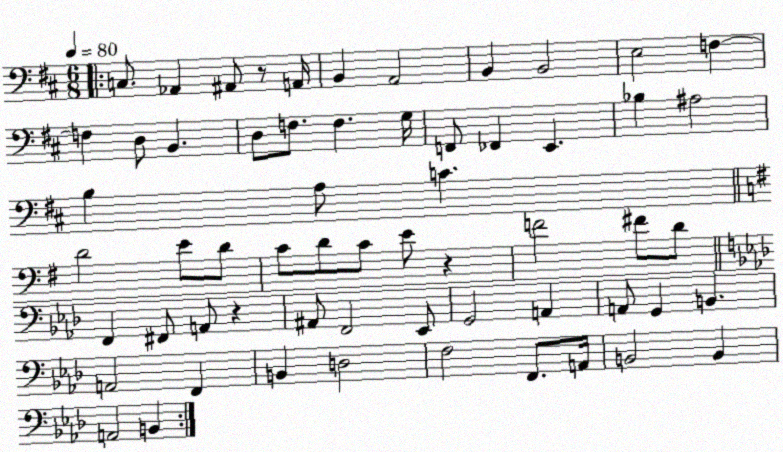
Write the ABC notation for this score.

X:1
T:
M:6/8
L:1/8
Q:1/4=80
K:D clef=bass
|: =C,3/2 _A,,2 ^A,, z =A,,/2 | B,,2 A,,4 | B,,2 B,,4 | E,4 =F,2- |
=F,2 D, B,,3 | D, =F,3/2 =F,3 G,/2 | =F,, _F,,2 E,,3 | _B,2 ^A,4 |
B,2 A, =C3 ||
K:G clef=bass
D4 E D | C D C E z2 | =F4 ^F D ||
K:Ab clef=bass
F,,2 ^F,, =A,, z2 | ^A,, F,,4 E,, | G,,4 =A,,2 | =A,, G,,2 =B,,3 |
=A,,4 F,,2 | =B,,2 =D,4 | F,4 F,,3/2 =A,,/2 | =B,,4 =B,,2 |
=A,,4 =B,,2 :|